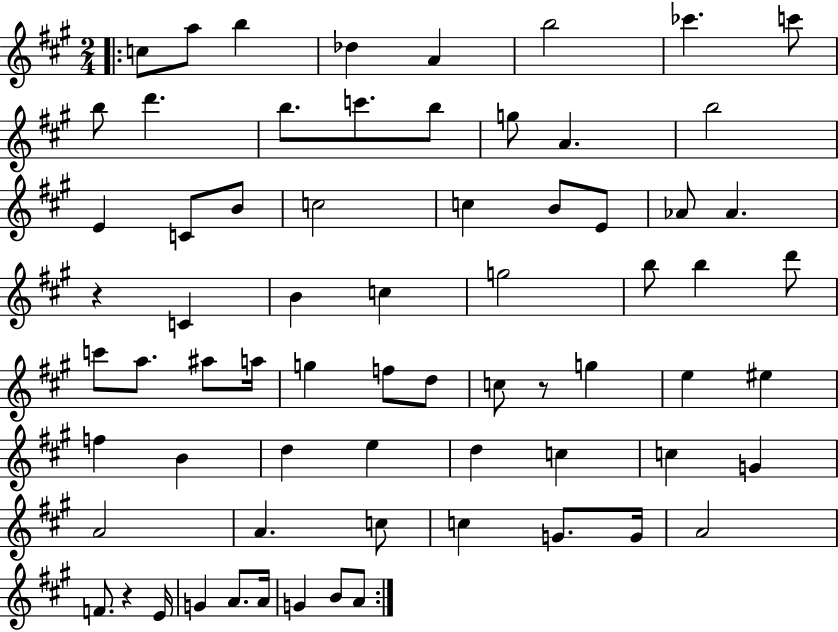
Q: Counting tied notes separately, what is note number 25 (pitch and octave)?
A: Ab4